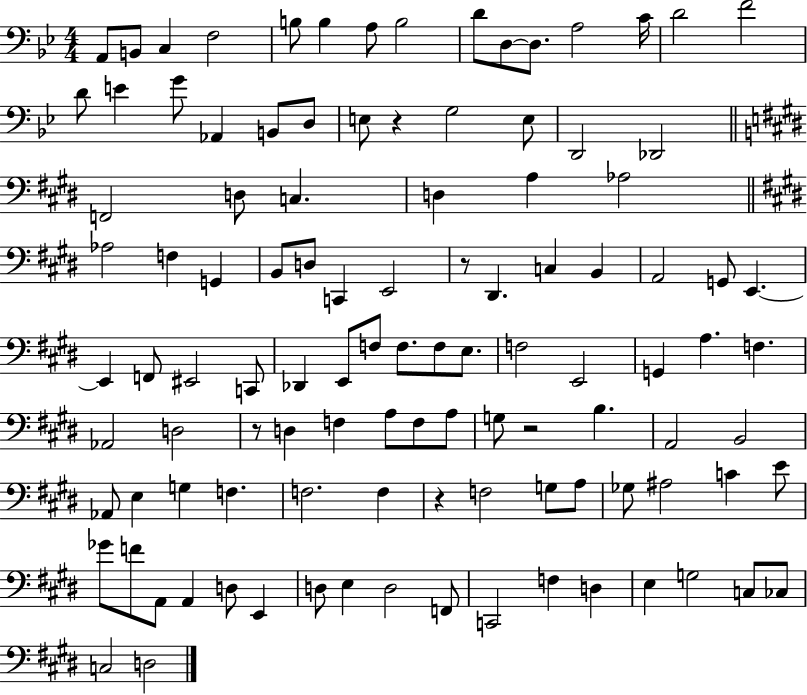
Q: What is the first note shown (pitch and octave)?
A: A2